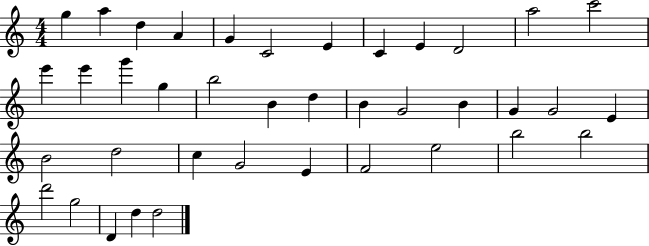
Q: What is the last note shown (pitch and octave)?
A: D5